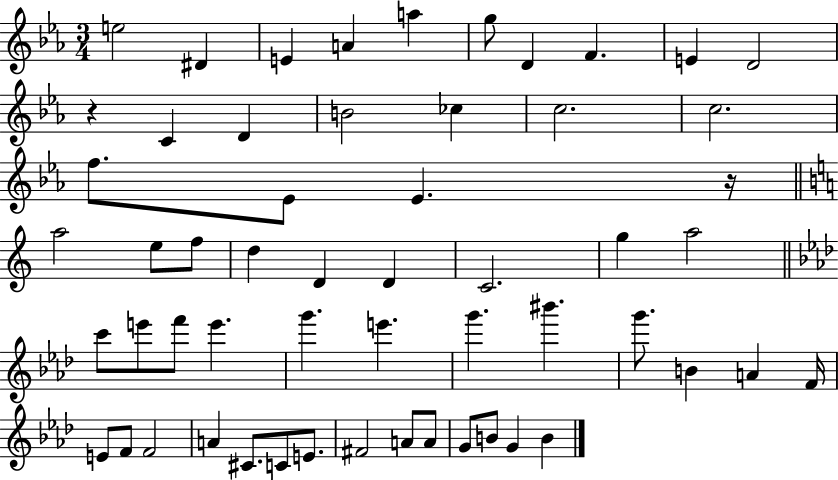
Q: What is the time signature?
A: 3/4